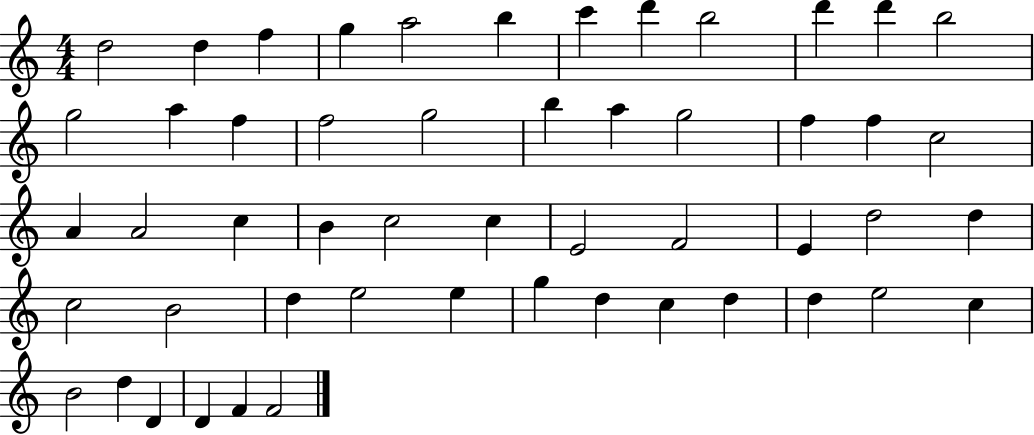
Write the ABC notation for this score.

X:1
T:
M:4/4
L:1/8
K:C
d4 d2 f2 | g2 a4 b2 | c'2 d'2 b4 | d'2 d'2 b4 |
g4 a2 f2 | f4 g4 | b2 a2 g4 | f2 f2 c4 |
A2 A4 c2 | B2 c4 c2 | E4 F4 | E2 d4 d2 |
c4 B4 | d2 e4 e2 | g2 d2 c2 d2 | d2 e4 c2 |
B4 d2 D2 | D2 F2 F4 |]